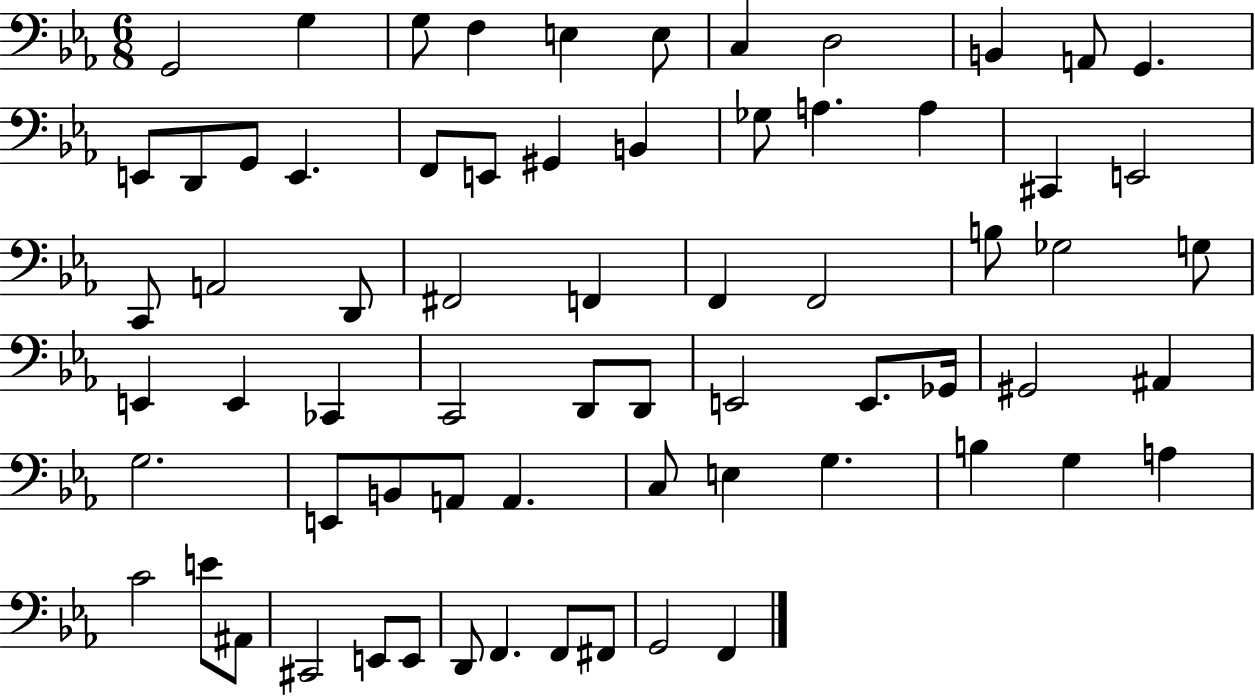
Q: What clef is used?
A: bass